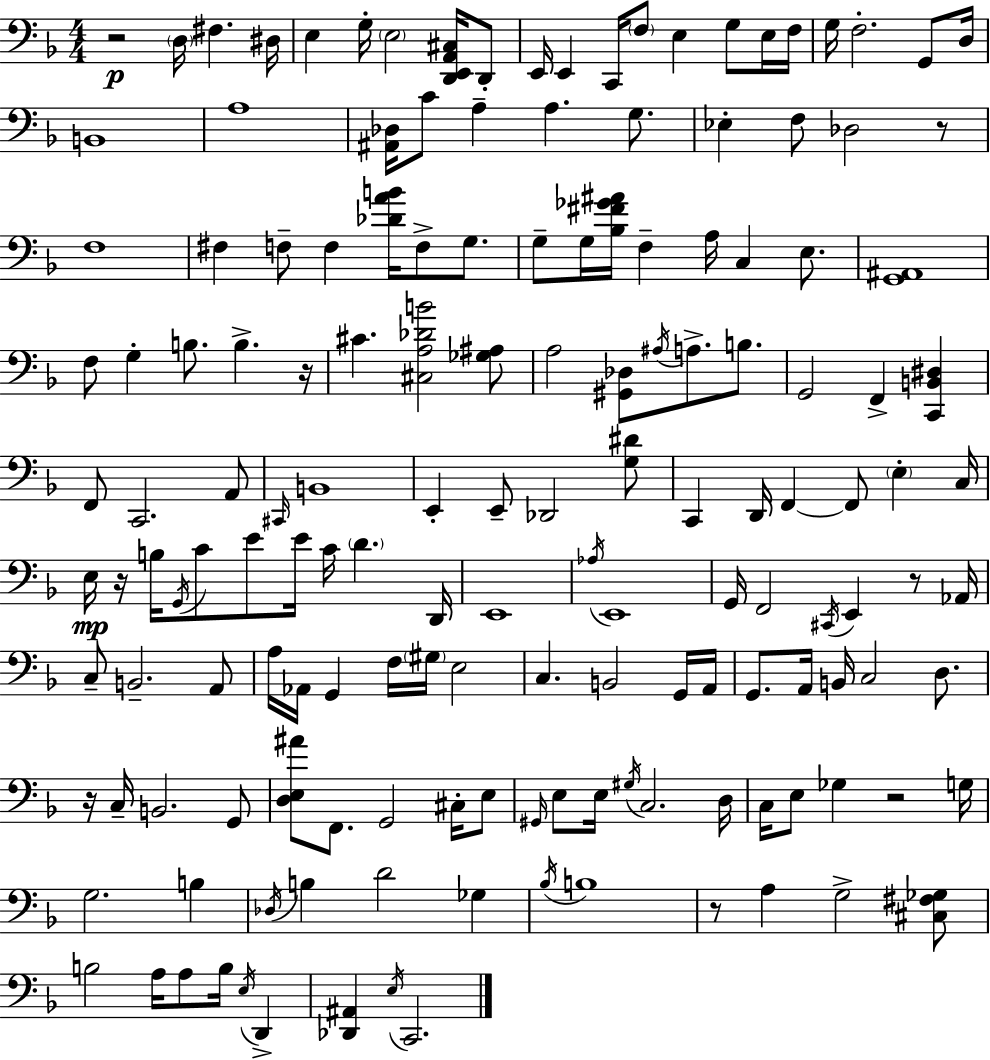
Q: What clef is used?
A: bass